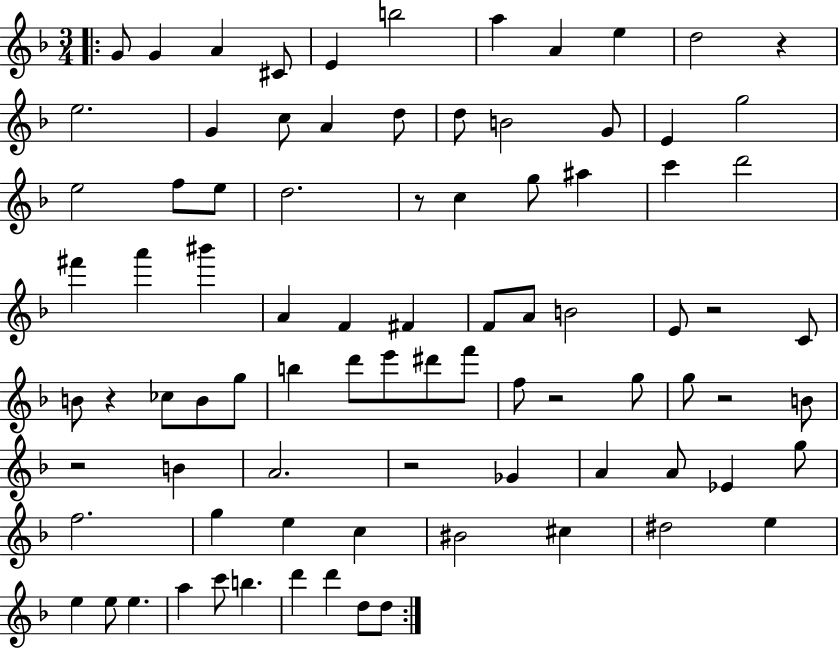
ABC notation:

X:1
T:
M:3/4
L:1/8
K:F
|: G G2 A2 ^C | E2 =b4 | a2 A2 e2 | d4 z2 |
e6 | G2 c A2 d | d =B4 G | E2 g4 |
e4 f e | d6 | z c2 g ^a2 | c'2 d'4 |
^f'2 a'2 ^b'2 | A2 F2 ^F2 | F A =B4 | E z4 C |
=B z2 _c =B g | =b2 d' e' ^d' f' | f z4 g | g z4 =B |
z4 =B2 | A6 | z4 _G2 | A2 A _E2 g |
f6 | g2 e2 c2 | ^B4 ^c2 | ^d4 e2 |
e2 e e3 | a2 c' =b3 | d'2 d'2 d d :|